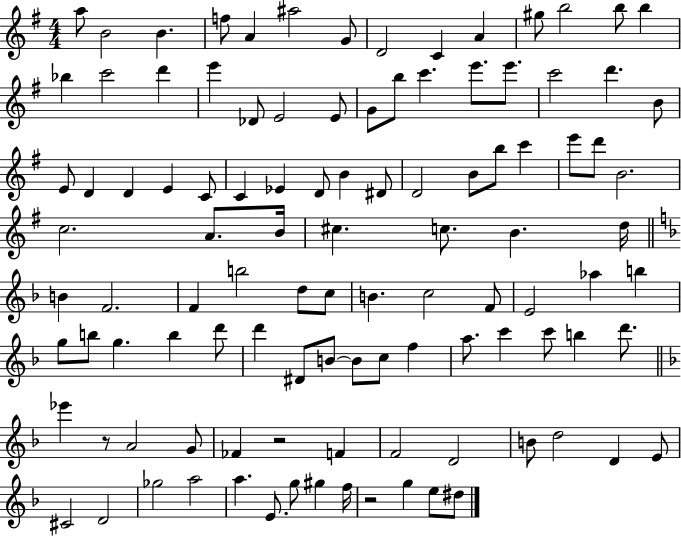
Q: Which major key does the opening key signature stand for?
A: G major